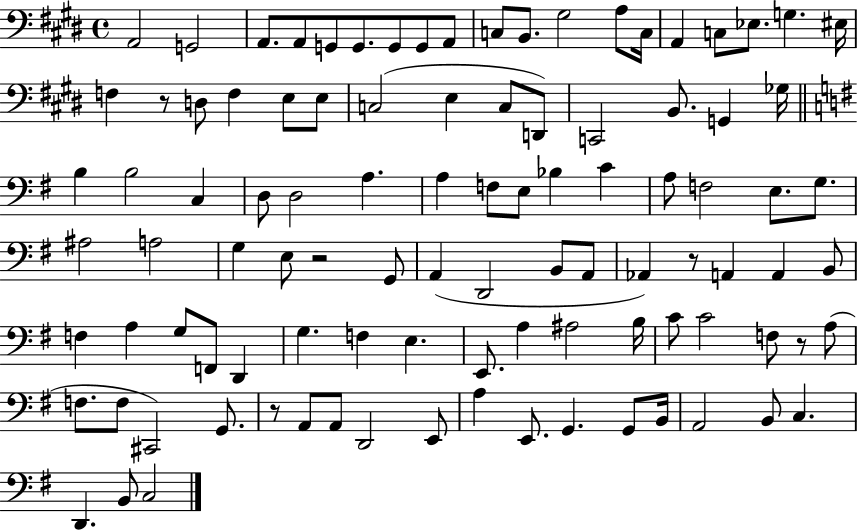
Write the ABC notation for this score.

X:1
T:
M:C
L:1/8
K:E clef=bass
A,,4 =G,,4 | A,,3/2 A,, =G,, =G,,3/2 =G,, =G,, A,, | =C, B,,3/2 G,4 A, =C,/2 | A,,2 =C, _E,3/2 =G,3 ^E,/2 |
=F,2 z =D, =F,2 E, E, | (=C,4 E,2 =C, =D,,) | =C,,4 B,,3/2 =G,,2 _G,/2 ||
K:G clef=bass
B,2 B,4 C,2 | D, D,4 A,3 | A,2 =F, E, _B,2 C2 | A, =F,4 E,3/2 G,3/2 |
^A,4 =A,4 | G,2 E, z4 G,, | (A,,2 D,,4 B,, A,, | _A,,2) z =A,,2 =A,,2 B,, |
=F,2 A,2 G, =F,, D,,2 | G,3 =F,2 E,3 | E,,3/2 A,2 ^A,4 B,/2 | C C4 =F, z (A, |
=F,3/2 =F, ^C,,4) G,,3/2 | z A,, A,, D,,4 E,, | A,2 E,,3/2 G,,3 G,, B,,/2 | A,,4 B,, C,3 |
D,,3 B,, C,4 |]